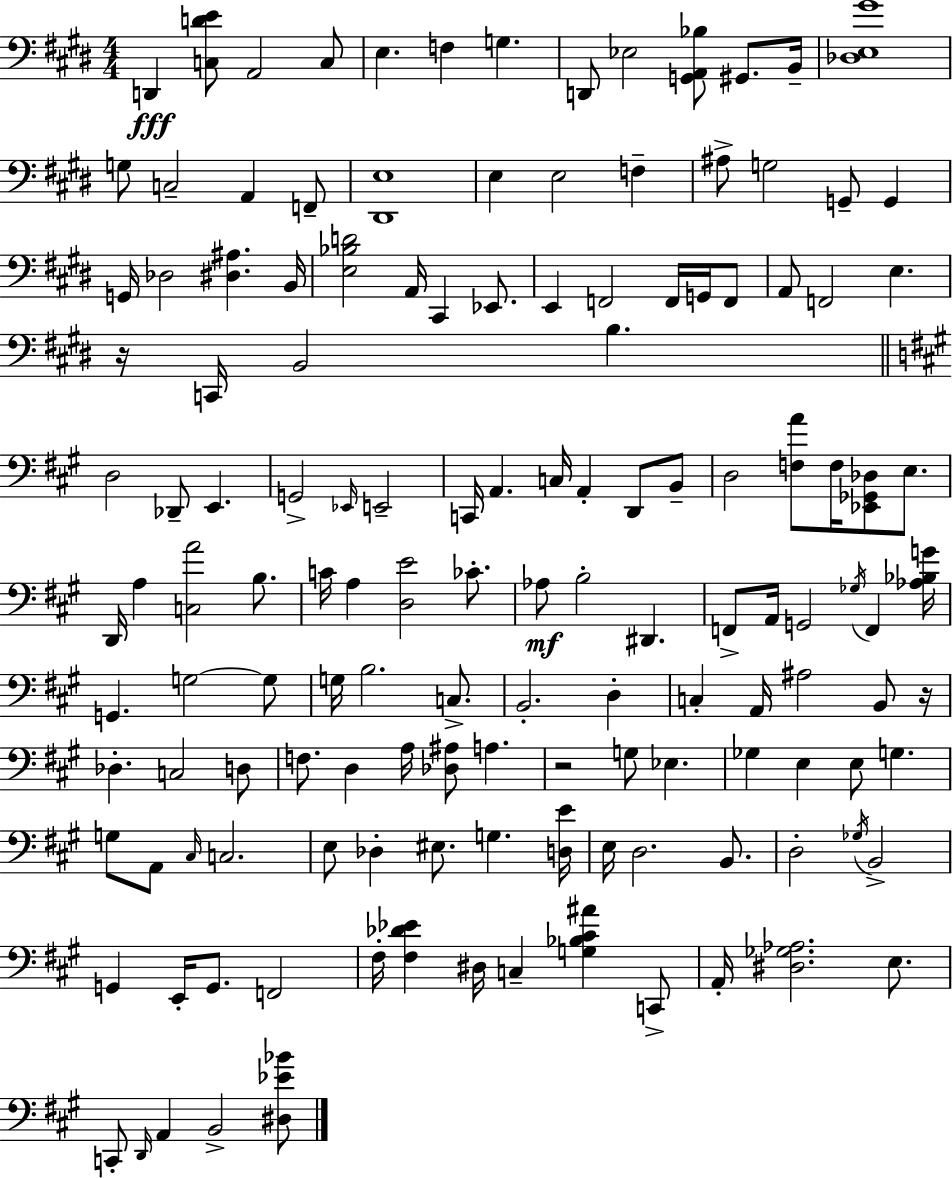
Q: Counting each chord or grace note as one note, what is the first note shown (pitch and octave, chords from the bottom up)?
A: D2